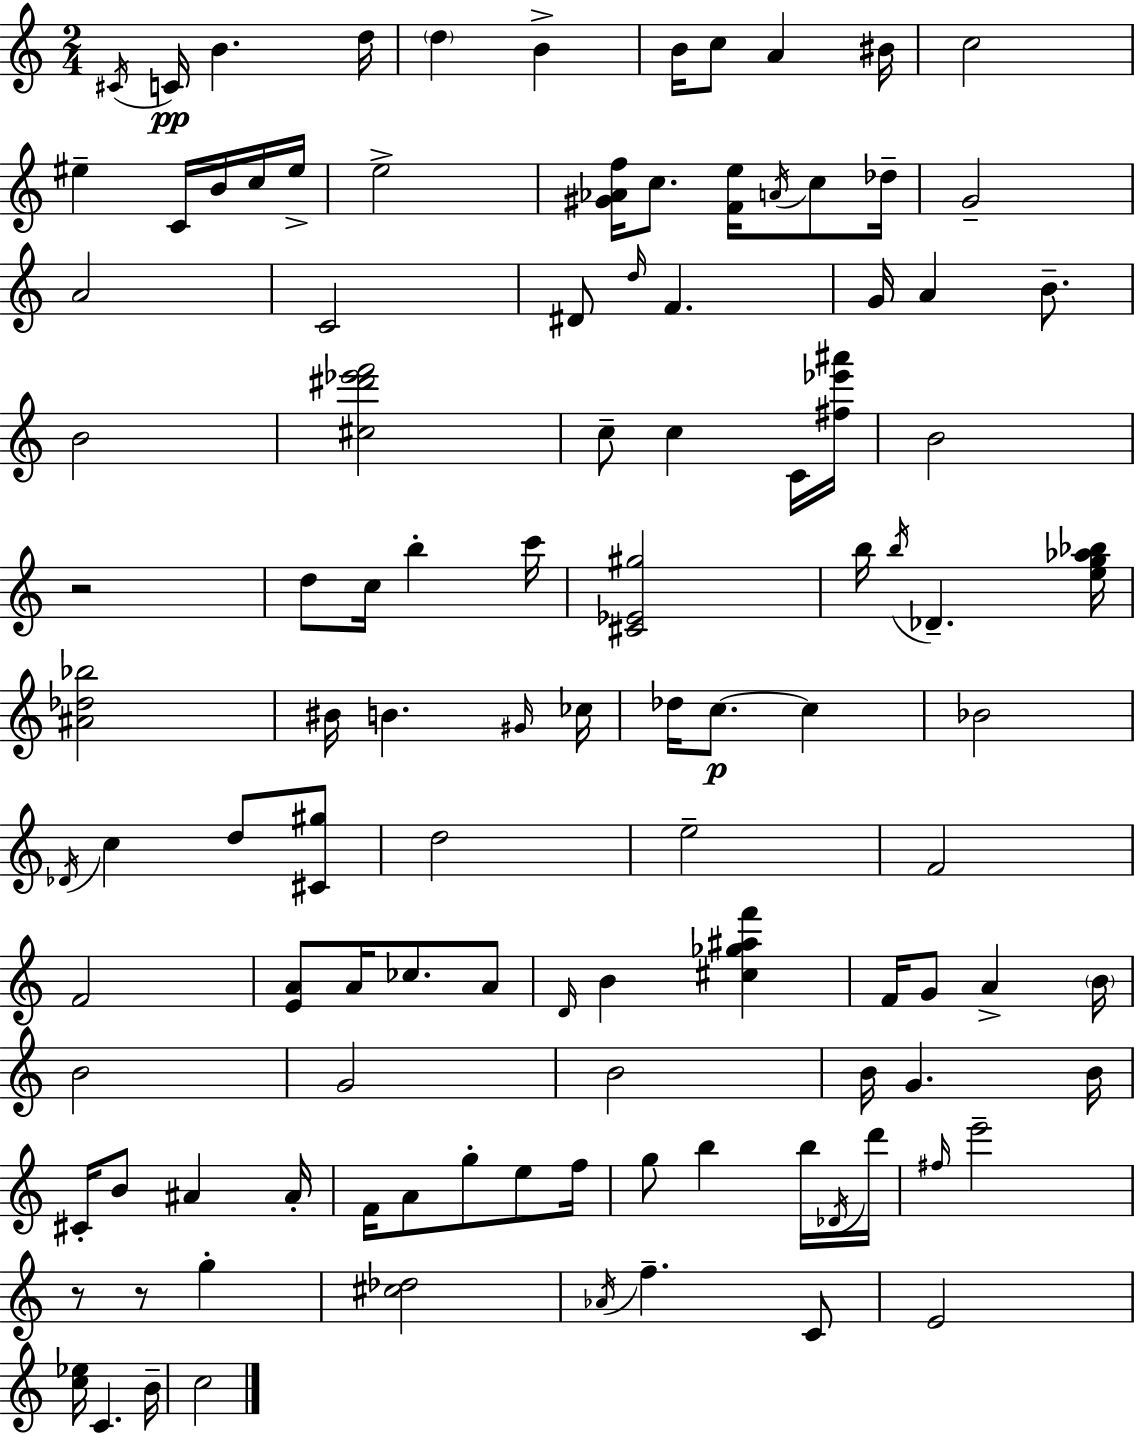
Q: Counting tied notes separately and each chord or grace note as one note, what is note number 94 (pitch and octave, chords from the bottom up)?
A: B5